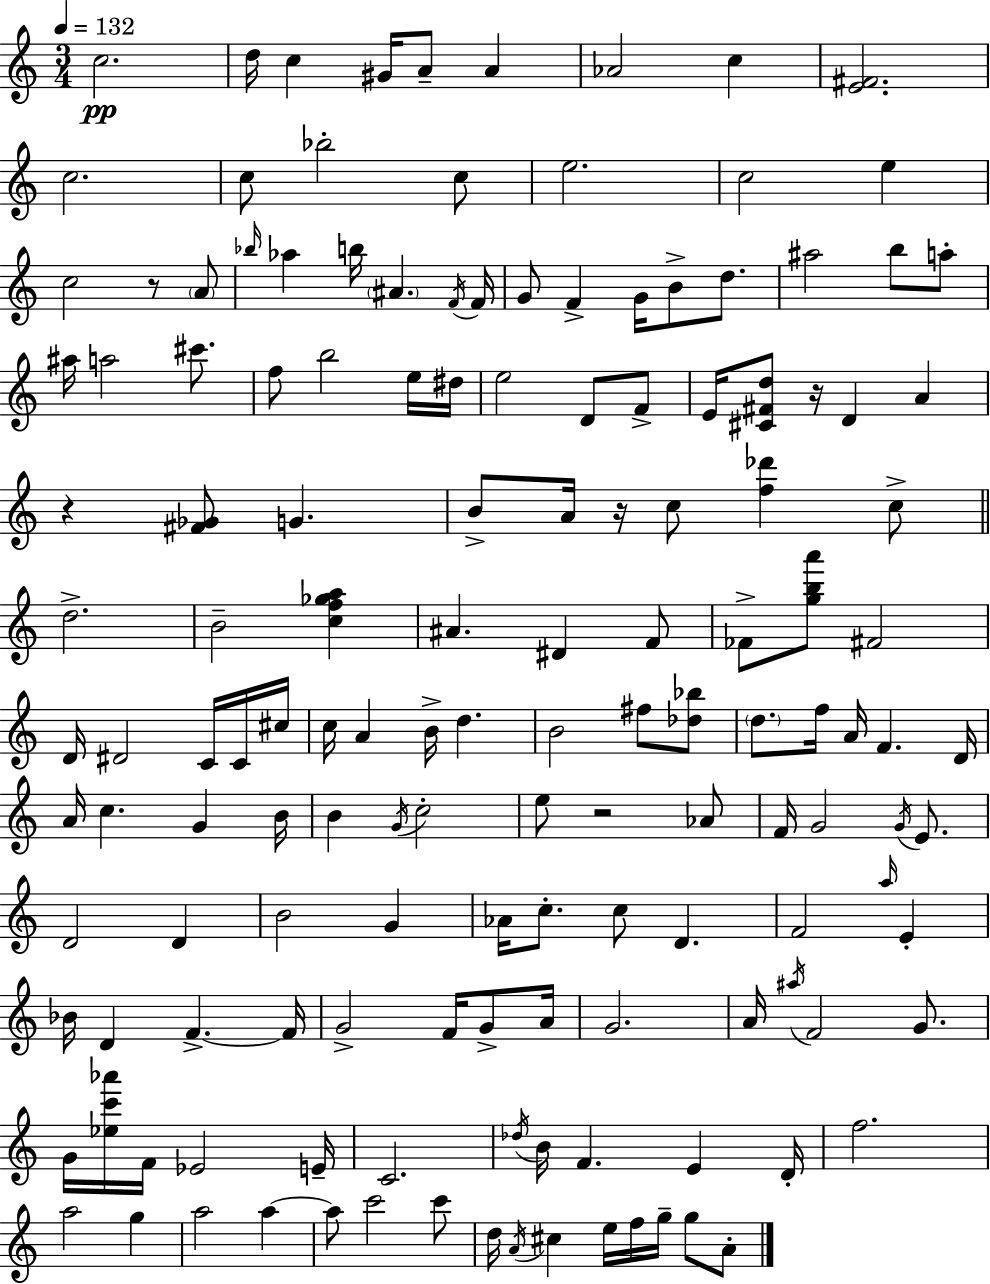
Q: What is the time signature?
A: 3/4